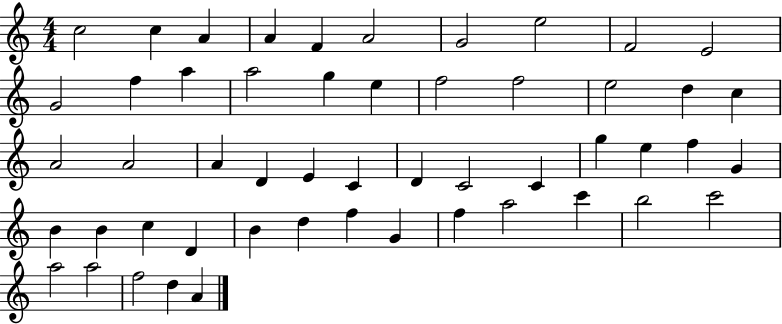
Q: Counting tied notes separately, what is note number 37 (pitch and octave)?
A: C5